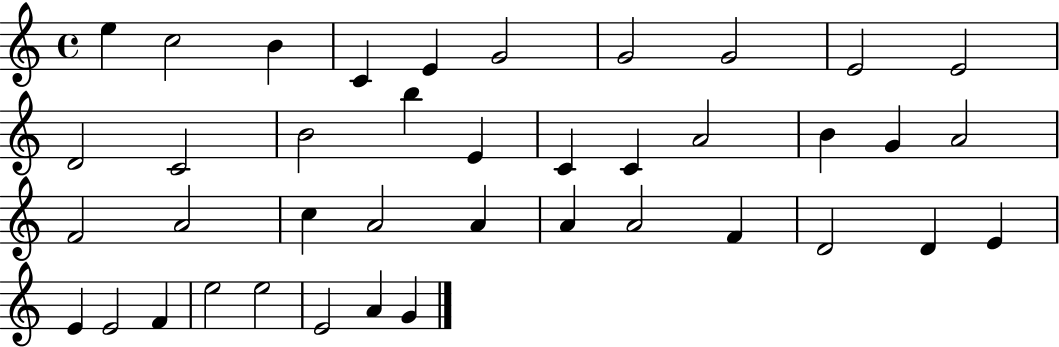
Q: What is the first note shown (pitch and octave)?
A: E5